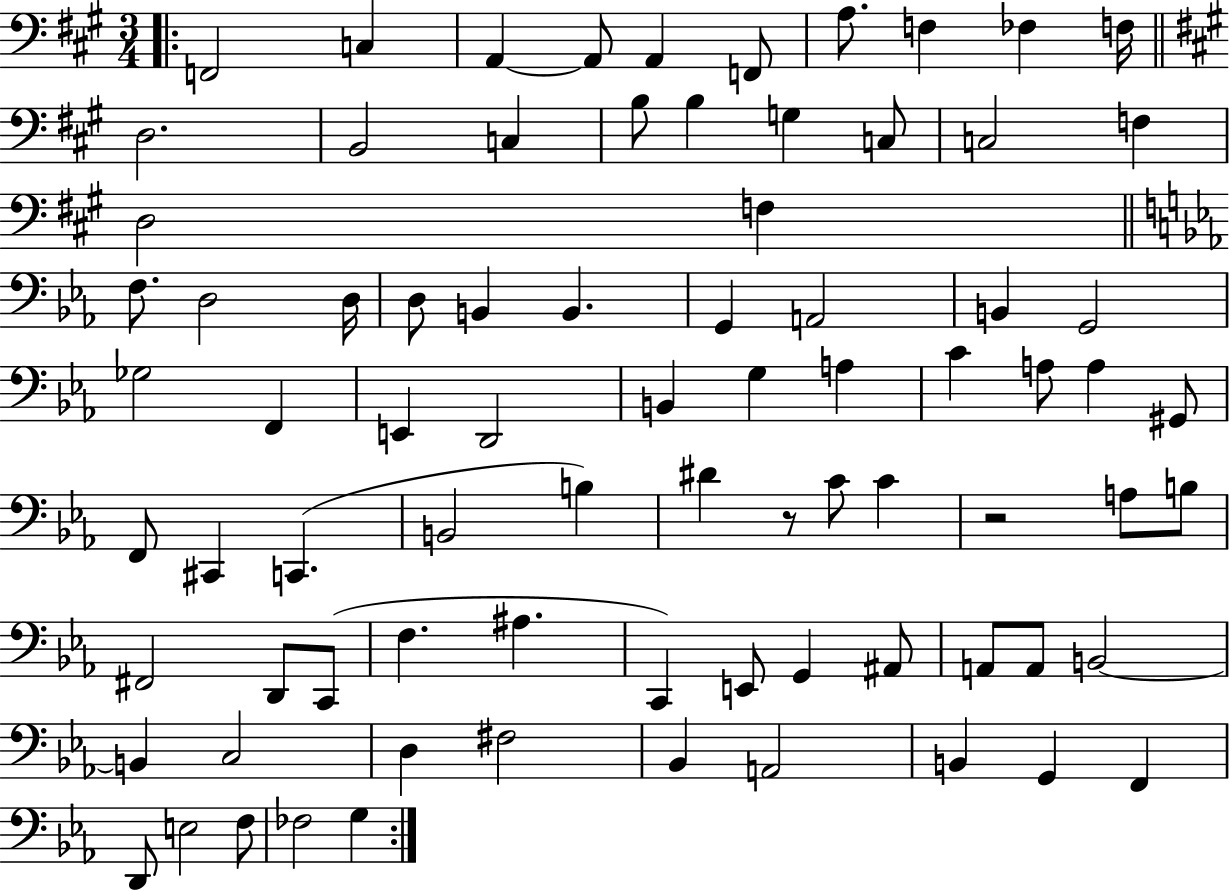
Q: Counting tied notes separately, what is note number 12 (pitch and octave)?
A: B2